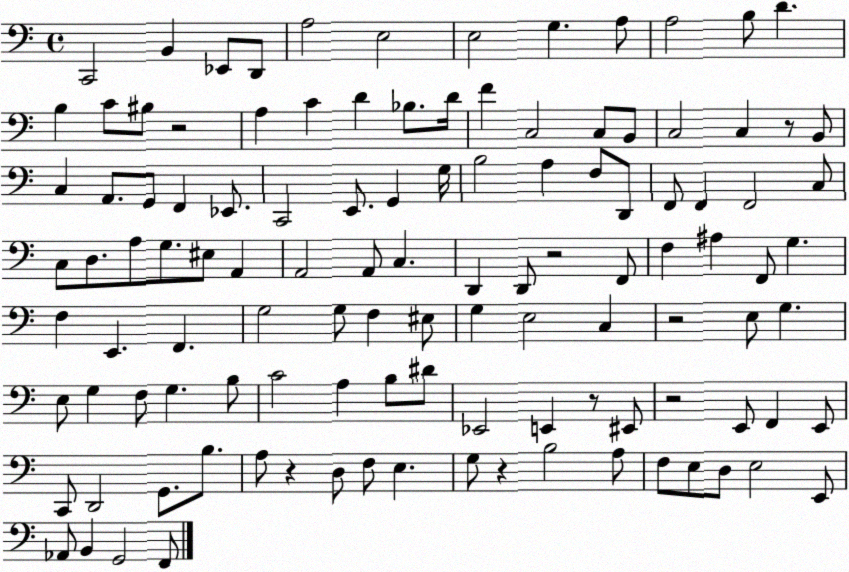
X:1
T:
M:C
L:1/8
K:C clef=bass
C,,4 B,,2 _E,, D,, | A,4 E,4 | E,4 G,3 A, | A,4 B, D3 |
B,2 C ^B, z4 | A,2 C2 D2 _B,3/2 D/2 | F2 C,4 C, B,, | C,4 C,2 z B,, |
C,2 A,,3/2 G,, F,,2 _E,,3/2 | C,,4 E,,3/2 G,,2 G,/2 | B,4 A,2 F, D,, | F,, F,,2 F,,4 C, |
C, D,3/2 A, G,3/2 ^E, A,,2 | A,,4 A,, C,3 | D,,2 D,, z4 F,, | F,2 ^A,2 F,, G,3 |
F,2 E,,3 F,,3 | G,4 G, F,2 ^E, | G,2 E,4 C,2 | z4 E, G,3 |
E, G,2 F, G,3 B, | C4 A,2 B, ^D | _E,,4 =E,,2 z ^E,, | z4 E,, F,,2 E,, |
C,, D,,4 G,,3/2 B,3/2 | A, z2 D, F, E,3 | G, z2 B,4 A, | F, E, D, E,4 E,, |
_A,, B,,2 G,,4 F,, |]